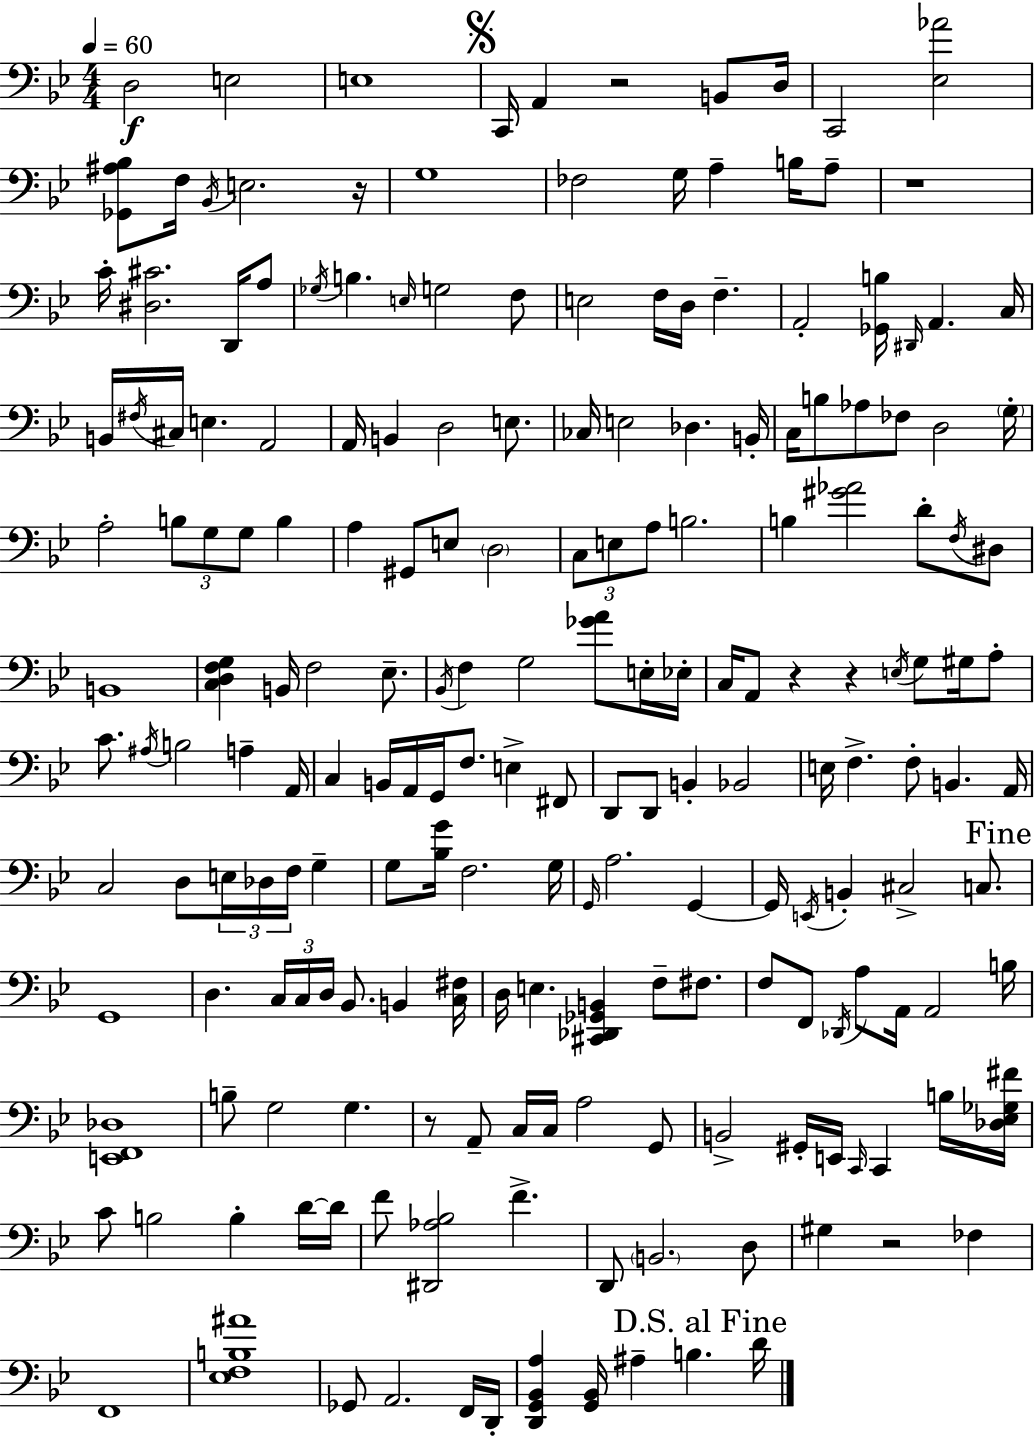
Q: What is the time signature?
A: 4/4